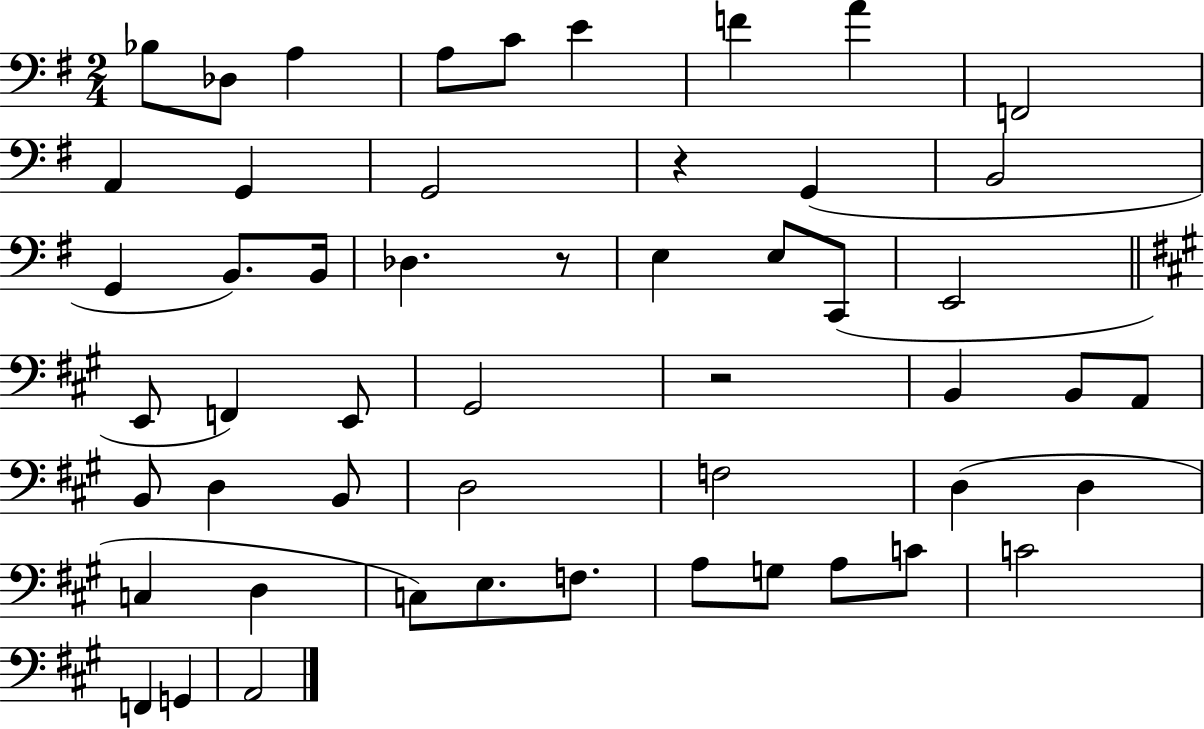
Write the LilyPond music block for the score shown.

{
  \clef bass
  \numericTimeSignature
  \time 2/4
  \key g \major
  bes8 des8 a4 | a8 c'8 e'4 | f'4 a'4 | f,2 | \break a,4 g,4 | g,2 | r4 g,4( | b,2 | \break g,4 b,8.) b,16 | des4. r8 | e4 e8 c,8( | e,2 | \break \bar "||" \break \key a \major e,8 f,4) e,8 | gis,2 | r2 | b,4 b,8 a,8 | \break b,8 d4 b,8 | d2 | f2 | d4( d4 | \break c4 d4 | c8) e8. f8. | a8 g8 a8 c'8 | c'2 | \break f,4 g,4 | a,2 | \bar "|."
}